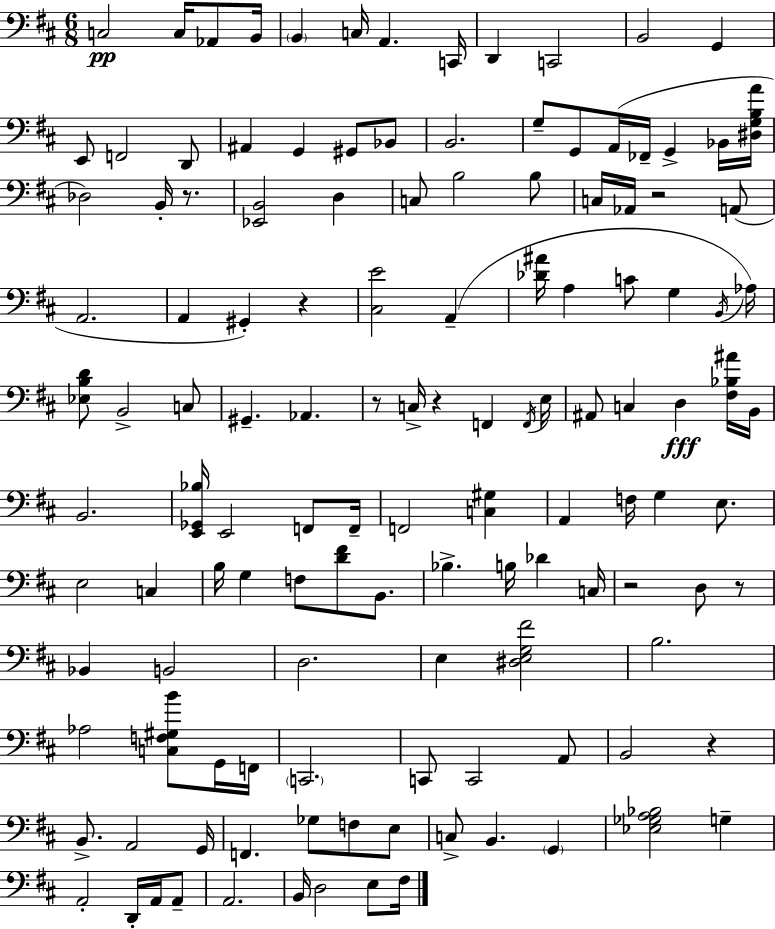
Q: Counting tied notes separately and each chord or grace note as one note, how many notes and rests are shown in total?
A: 129